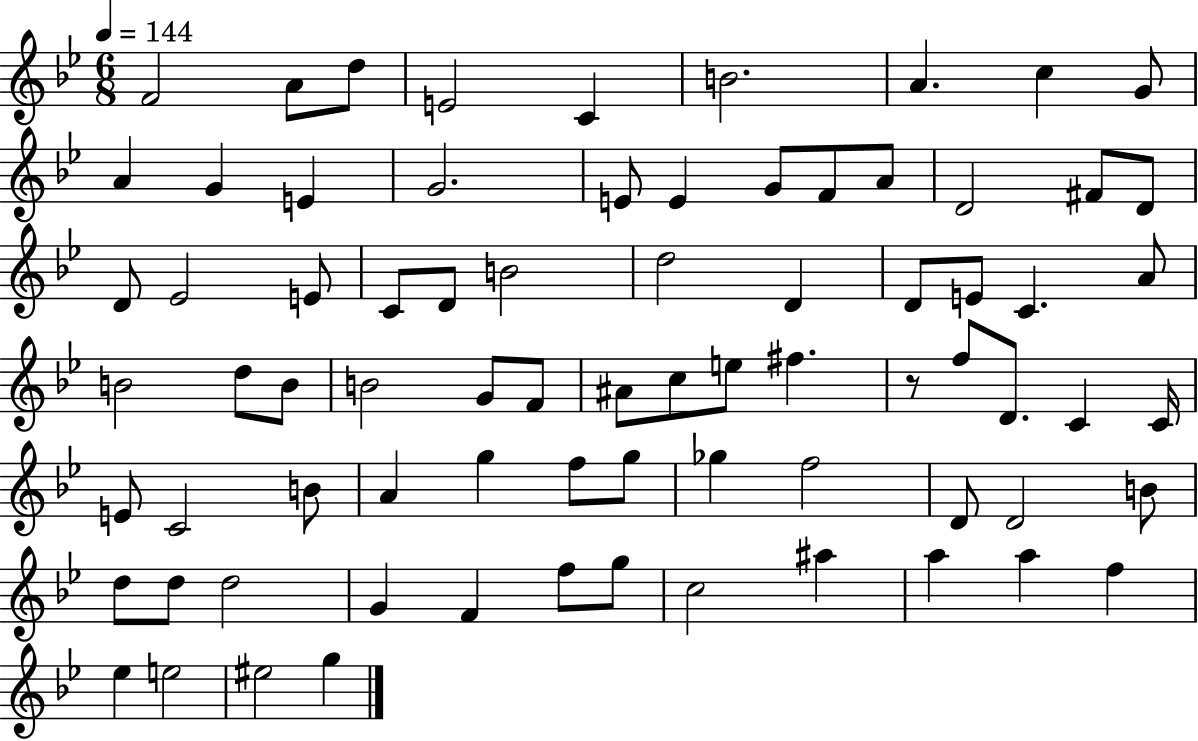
F4/h A4/e D5/e E4/h C4/q B4/h. A4/q. C5/q G4/e A4/q G4/q E4/q G4/h. E4/e E4/q G4/e F4/e A4/e D4/h F#4/e D4/e D4/e Eb4/h E4/e C4/e D4/e B4/h D5/h D4/q D4/e E4/e C4/q. A4/e B4/h D5/e B4/e B4/h G4/e F4/e A#4/e C5/e E5/e F#5/q. R/e F5/e D4/e. C4/q C4/s E4/e C4/h B4/e A4/q G5/q F5/e G5/e Gb5/q F5/h D4/e D4/h B4/e D5/e D5/e D5/h G4/q F4/q F5/e G5/e C5/h A#5/q A5/q A5/q F5/q Eb5/q E5/h E#5/h G5/q